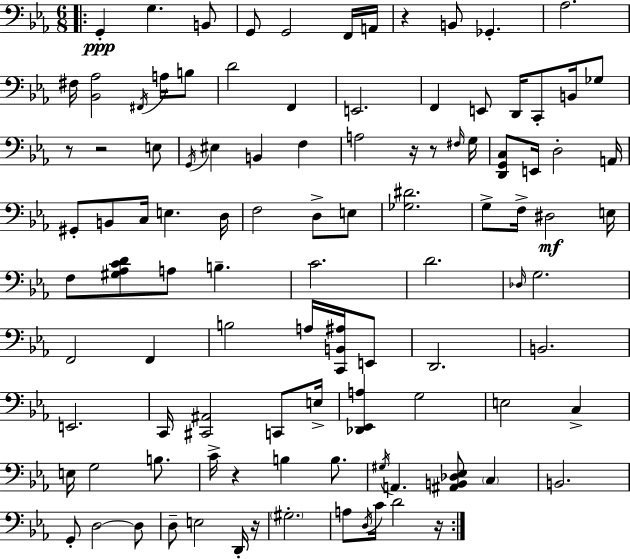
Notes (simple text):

G2/q G3/q. B2/e G2/e G2/h F2/s A2/s R/q B2/e Gb2/q. Ab3/h. F#3/s [Bb2,Ab3]/h {F#2/s} A3/s B3/e D4/h F2/q E2/h. F2/q E2/e D2/s C2/e B2/s Gb3/e R/e R/h E3/e {G2/s} E#3/q B2/q F3/q A3/h R/s R/e {F#3/s} G3/s [D2,G2,C3]/e E2/s D3/h A2/s G#2/e B2/e C3/s E3/q. D3/s F3/h D3/e E3/e [Gb3,D#4]/h. G3/e F3/s D#3/h E3/s F3/e [G#3,Ab3,C4,D4]/e A3/e B3/q. C4/h. D4/h. {Db3/s} G3/h. F2/h F2/q B3/h A3/s [C2,B2,A#3]/s E2/e D2/h. B2/h. E2/h. C2/s [C#2,A#2]/h C2/e E3/s [Db2,Eb2,A3]/q G3/h E3/h C3/q E3/s G3/h B3/e. C4/s R/q B3/q B3/e. {G#3/s} A2/q. [A#2,B2,Db3,Eb3]/e C3/q B2/h. G2/e D3/h D3/e D3/e E3/h D2/s R/s G#3/h. A3/e {D3/s} C4/s D4/h R/s